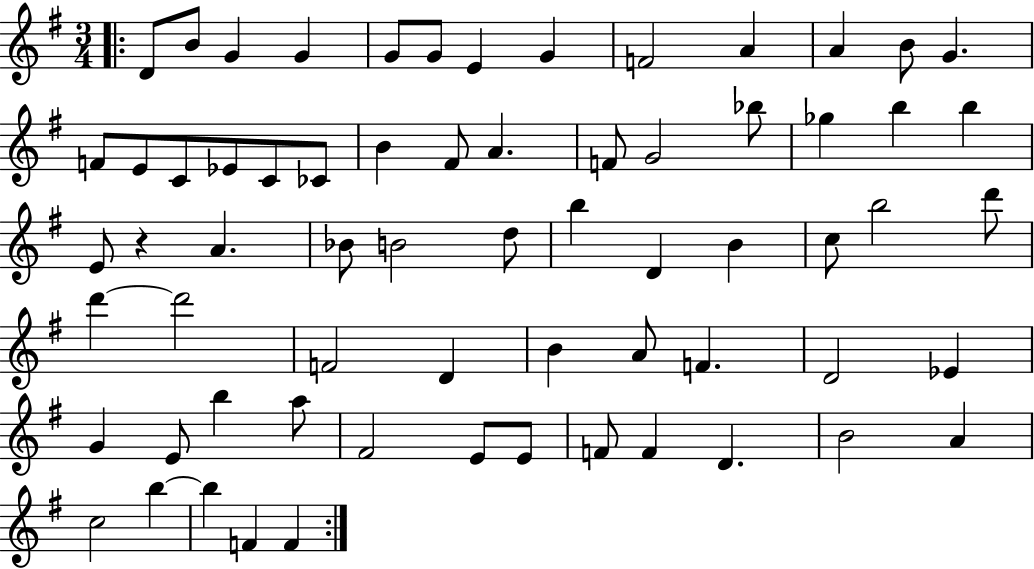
D4/e B4/e G4/q G4/q G4/e G4/e E4/q G4/q F4/h A4/q A4/q B4/e G4/q. F4/e E4/e C4/e Eb4/e C4/e Cb4/e B4/q F#4/e A4/q. F4/e G4/h Bb5/e Gb5/q B5/q B5/q E4/e R/q A4/q. Bb4/e B4/h D5/e B5/q D4/q B4/q C5/e B5/h D6/e D6/q D6/h F4/h D4/q B4/q A4/e F4/q. D4/h Eb4/q G4/q E4/e B5/q A5/e F#4/h E4/e E4/e F4/e F4/q D4/q. B4/h A4/q C5/h B5/q B5/q F4/q F4/q